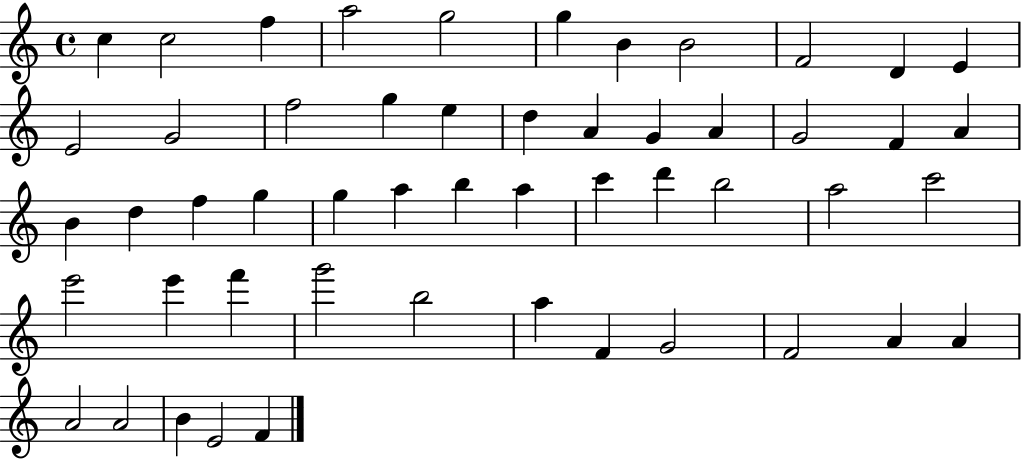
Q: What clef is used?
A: treble